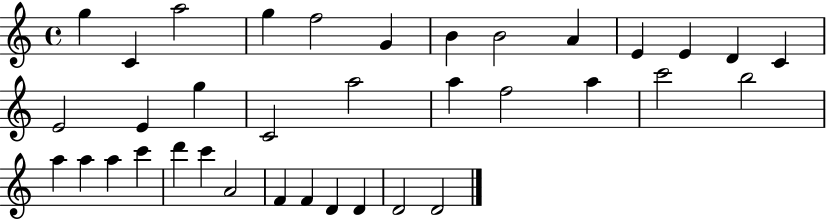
X:1
T:
M:C
L:1/8
K:C
g2 C2 a4 | g2 f4 G2 | B2 B4 A2 | E2 E2 D2 C2 |
E4 E2 g2 | C4 a4 | a2 f4 a2 | c'4 b4 |
a2 a2 a2 c'2 | d'2 c'2 A4 | F2 F2 D2 D2 | D4 D4 |]